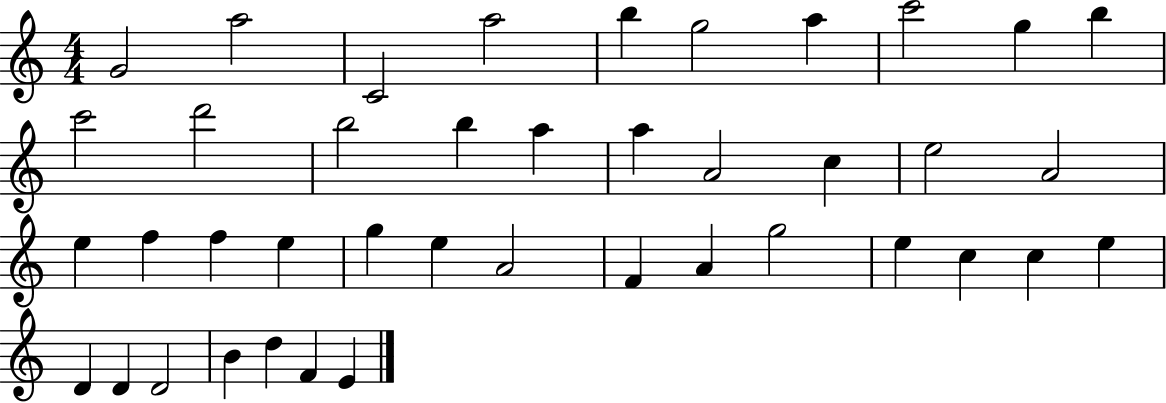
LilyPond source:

{
  \clef treble
  \numericTimeSignature
  \time 4/4
  \key c \major
  g'2 a''2 | c'2 a''2 | b''4 g''2 a''4 | c'''2 g''4 b''4 | \break c'''2 d'''2 | b''2 b''4 a''4 | a''4 a'2 c''4 | e''2 a'2 | \break e''4 f''4 f''4 e''4 | g''4 e''4 a'2 | f'4 a'4 g''2 | e''4 c''4 c''4 e''4 | \break d'4 d'4 d'2 | b'4 d''4 f'4 e'4 | \bar "|."
}